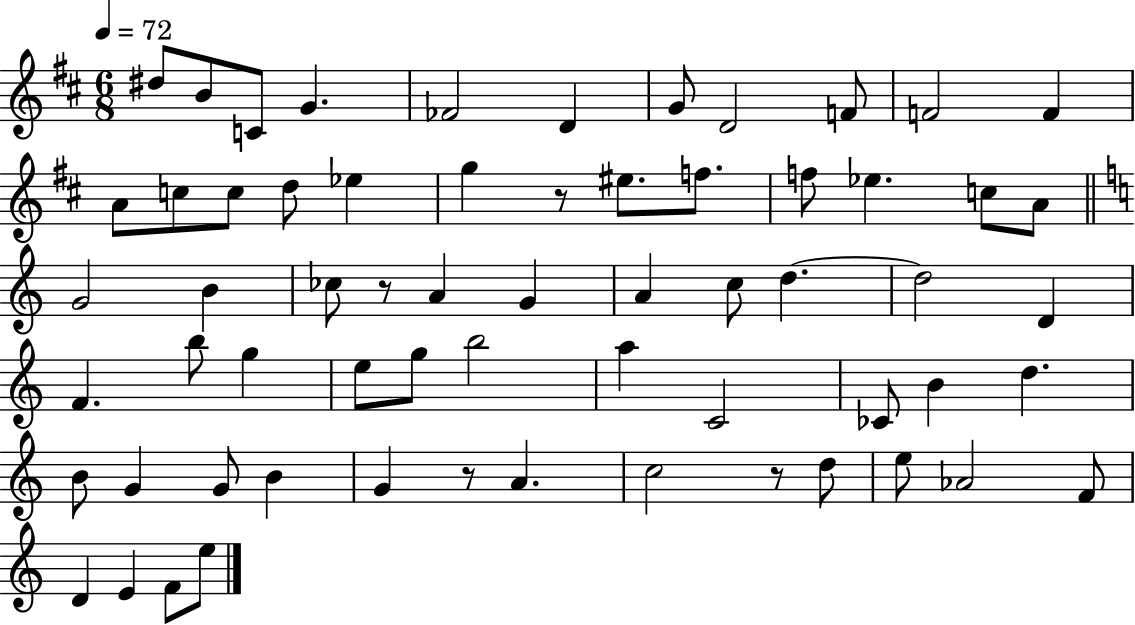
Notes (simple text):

D#5/e B4/e C4/e G4/q. Fb4/h D4/q G4/e D4/h F4/e F4/h F4/q A4/e C5/e C5/e D5/e Eb5/q G5/q R/e E#5/e. F5/e. F5/e Eb5/q. C5/e A4/e G4/h B4/q Cb5/e R/e A4/q G4/q A4/q C5/e D5/q. D5/h D4/q F4/q. B5/e G5/q E5/e G5/e B5/h A5/q C4/h Cb4/e B4/q D5/q. B4/e G4/q G4/e B4/q G4/q R/e A4/q. C5/h R/e D5/e E5/e Ab4/h F4/e D4/q E4/q F4/e E5/e